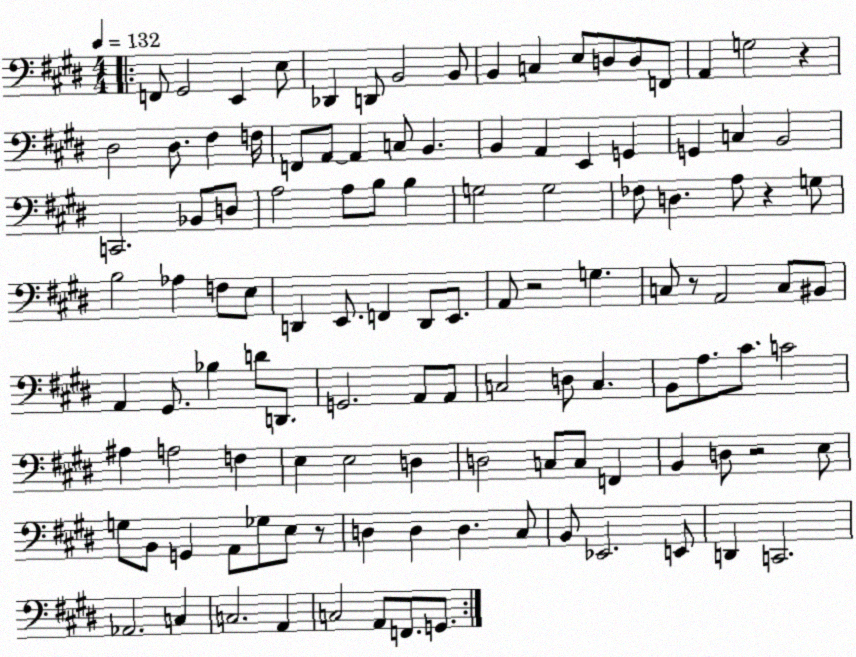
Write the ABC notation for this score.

X:1
T:
M:4/4
L:1/8
Q:1/4=132
K:E clef=bass
|: =F,, G,,4 E,,2 E, | _D,,2 =D,, B,,4 B,, | B,,2 =C,2 E, =D, =D, =F,, | A,,2 =G,4 z2 |
D,4 D,3/2 F,2 =F,/2 | =F,, A,,- A,,2 =C, B,,3 | B,,2 A,,2 E,,2 =G,,2 | =G,,2 =C,2 B,,4 |
=C,,6 _B,, =D, | A,4 A, B, B,2 | =G,4 =G,4 | _F, =D,3 A, z2 =G, |
B,4 _A,2 =F, E, | =D,,2 E,,3/2 =F,,2 =D,, E,,3/2 | A,, z4 =G,3 | =C, z A,,4 =C, ^B,, |
A,,2 G,,3/2 _B,2 =D =D,,3/2 | =G,,6 A,, A,, | =C,4 =D, =C,3 | B,, A,3/2 C3/2 =C4 |
^A,2 =A,4 =F,2 | E,2 E,4 =D,2 | =D,4 =C, =C, =F,,2 | B,,2 =D, z4 E, |
=G, B,, =G,,2 A,, _G, E, z | =D,2 =D,2 =D,3 C, | B,, _E,,6 =E,, | =D,,2 =C,,6 |
_A,,6 =C,2 | =C,6 A,,2 | =C,4 A,, =F,,3/2 =G,,3/2 :|